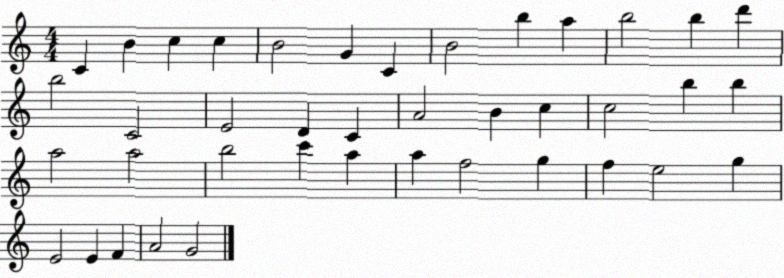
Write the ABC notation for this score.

X:1
T:
M:4/4
L:1/8
K:C
C2 B2 c2 c2 | B4 G2 C2 | B4 b2 a2 | b4 b2 d'2 |
b4 C4 | E4 D2 C2 | A4 B2 c2 | c4 b2 b2 |
a4 a4 | b4 c'2 a2 | a2 f4 g2 | f2 e4 g2 |
E4 E2 F2 | A4 G4 |]